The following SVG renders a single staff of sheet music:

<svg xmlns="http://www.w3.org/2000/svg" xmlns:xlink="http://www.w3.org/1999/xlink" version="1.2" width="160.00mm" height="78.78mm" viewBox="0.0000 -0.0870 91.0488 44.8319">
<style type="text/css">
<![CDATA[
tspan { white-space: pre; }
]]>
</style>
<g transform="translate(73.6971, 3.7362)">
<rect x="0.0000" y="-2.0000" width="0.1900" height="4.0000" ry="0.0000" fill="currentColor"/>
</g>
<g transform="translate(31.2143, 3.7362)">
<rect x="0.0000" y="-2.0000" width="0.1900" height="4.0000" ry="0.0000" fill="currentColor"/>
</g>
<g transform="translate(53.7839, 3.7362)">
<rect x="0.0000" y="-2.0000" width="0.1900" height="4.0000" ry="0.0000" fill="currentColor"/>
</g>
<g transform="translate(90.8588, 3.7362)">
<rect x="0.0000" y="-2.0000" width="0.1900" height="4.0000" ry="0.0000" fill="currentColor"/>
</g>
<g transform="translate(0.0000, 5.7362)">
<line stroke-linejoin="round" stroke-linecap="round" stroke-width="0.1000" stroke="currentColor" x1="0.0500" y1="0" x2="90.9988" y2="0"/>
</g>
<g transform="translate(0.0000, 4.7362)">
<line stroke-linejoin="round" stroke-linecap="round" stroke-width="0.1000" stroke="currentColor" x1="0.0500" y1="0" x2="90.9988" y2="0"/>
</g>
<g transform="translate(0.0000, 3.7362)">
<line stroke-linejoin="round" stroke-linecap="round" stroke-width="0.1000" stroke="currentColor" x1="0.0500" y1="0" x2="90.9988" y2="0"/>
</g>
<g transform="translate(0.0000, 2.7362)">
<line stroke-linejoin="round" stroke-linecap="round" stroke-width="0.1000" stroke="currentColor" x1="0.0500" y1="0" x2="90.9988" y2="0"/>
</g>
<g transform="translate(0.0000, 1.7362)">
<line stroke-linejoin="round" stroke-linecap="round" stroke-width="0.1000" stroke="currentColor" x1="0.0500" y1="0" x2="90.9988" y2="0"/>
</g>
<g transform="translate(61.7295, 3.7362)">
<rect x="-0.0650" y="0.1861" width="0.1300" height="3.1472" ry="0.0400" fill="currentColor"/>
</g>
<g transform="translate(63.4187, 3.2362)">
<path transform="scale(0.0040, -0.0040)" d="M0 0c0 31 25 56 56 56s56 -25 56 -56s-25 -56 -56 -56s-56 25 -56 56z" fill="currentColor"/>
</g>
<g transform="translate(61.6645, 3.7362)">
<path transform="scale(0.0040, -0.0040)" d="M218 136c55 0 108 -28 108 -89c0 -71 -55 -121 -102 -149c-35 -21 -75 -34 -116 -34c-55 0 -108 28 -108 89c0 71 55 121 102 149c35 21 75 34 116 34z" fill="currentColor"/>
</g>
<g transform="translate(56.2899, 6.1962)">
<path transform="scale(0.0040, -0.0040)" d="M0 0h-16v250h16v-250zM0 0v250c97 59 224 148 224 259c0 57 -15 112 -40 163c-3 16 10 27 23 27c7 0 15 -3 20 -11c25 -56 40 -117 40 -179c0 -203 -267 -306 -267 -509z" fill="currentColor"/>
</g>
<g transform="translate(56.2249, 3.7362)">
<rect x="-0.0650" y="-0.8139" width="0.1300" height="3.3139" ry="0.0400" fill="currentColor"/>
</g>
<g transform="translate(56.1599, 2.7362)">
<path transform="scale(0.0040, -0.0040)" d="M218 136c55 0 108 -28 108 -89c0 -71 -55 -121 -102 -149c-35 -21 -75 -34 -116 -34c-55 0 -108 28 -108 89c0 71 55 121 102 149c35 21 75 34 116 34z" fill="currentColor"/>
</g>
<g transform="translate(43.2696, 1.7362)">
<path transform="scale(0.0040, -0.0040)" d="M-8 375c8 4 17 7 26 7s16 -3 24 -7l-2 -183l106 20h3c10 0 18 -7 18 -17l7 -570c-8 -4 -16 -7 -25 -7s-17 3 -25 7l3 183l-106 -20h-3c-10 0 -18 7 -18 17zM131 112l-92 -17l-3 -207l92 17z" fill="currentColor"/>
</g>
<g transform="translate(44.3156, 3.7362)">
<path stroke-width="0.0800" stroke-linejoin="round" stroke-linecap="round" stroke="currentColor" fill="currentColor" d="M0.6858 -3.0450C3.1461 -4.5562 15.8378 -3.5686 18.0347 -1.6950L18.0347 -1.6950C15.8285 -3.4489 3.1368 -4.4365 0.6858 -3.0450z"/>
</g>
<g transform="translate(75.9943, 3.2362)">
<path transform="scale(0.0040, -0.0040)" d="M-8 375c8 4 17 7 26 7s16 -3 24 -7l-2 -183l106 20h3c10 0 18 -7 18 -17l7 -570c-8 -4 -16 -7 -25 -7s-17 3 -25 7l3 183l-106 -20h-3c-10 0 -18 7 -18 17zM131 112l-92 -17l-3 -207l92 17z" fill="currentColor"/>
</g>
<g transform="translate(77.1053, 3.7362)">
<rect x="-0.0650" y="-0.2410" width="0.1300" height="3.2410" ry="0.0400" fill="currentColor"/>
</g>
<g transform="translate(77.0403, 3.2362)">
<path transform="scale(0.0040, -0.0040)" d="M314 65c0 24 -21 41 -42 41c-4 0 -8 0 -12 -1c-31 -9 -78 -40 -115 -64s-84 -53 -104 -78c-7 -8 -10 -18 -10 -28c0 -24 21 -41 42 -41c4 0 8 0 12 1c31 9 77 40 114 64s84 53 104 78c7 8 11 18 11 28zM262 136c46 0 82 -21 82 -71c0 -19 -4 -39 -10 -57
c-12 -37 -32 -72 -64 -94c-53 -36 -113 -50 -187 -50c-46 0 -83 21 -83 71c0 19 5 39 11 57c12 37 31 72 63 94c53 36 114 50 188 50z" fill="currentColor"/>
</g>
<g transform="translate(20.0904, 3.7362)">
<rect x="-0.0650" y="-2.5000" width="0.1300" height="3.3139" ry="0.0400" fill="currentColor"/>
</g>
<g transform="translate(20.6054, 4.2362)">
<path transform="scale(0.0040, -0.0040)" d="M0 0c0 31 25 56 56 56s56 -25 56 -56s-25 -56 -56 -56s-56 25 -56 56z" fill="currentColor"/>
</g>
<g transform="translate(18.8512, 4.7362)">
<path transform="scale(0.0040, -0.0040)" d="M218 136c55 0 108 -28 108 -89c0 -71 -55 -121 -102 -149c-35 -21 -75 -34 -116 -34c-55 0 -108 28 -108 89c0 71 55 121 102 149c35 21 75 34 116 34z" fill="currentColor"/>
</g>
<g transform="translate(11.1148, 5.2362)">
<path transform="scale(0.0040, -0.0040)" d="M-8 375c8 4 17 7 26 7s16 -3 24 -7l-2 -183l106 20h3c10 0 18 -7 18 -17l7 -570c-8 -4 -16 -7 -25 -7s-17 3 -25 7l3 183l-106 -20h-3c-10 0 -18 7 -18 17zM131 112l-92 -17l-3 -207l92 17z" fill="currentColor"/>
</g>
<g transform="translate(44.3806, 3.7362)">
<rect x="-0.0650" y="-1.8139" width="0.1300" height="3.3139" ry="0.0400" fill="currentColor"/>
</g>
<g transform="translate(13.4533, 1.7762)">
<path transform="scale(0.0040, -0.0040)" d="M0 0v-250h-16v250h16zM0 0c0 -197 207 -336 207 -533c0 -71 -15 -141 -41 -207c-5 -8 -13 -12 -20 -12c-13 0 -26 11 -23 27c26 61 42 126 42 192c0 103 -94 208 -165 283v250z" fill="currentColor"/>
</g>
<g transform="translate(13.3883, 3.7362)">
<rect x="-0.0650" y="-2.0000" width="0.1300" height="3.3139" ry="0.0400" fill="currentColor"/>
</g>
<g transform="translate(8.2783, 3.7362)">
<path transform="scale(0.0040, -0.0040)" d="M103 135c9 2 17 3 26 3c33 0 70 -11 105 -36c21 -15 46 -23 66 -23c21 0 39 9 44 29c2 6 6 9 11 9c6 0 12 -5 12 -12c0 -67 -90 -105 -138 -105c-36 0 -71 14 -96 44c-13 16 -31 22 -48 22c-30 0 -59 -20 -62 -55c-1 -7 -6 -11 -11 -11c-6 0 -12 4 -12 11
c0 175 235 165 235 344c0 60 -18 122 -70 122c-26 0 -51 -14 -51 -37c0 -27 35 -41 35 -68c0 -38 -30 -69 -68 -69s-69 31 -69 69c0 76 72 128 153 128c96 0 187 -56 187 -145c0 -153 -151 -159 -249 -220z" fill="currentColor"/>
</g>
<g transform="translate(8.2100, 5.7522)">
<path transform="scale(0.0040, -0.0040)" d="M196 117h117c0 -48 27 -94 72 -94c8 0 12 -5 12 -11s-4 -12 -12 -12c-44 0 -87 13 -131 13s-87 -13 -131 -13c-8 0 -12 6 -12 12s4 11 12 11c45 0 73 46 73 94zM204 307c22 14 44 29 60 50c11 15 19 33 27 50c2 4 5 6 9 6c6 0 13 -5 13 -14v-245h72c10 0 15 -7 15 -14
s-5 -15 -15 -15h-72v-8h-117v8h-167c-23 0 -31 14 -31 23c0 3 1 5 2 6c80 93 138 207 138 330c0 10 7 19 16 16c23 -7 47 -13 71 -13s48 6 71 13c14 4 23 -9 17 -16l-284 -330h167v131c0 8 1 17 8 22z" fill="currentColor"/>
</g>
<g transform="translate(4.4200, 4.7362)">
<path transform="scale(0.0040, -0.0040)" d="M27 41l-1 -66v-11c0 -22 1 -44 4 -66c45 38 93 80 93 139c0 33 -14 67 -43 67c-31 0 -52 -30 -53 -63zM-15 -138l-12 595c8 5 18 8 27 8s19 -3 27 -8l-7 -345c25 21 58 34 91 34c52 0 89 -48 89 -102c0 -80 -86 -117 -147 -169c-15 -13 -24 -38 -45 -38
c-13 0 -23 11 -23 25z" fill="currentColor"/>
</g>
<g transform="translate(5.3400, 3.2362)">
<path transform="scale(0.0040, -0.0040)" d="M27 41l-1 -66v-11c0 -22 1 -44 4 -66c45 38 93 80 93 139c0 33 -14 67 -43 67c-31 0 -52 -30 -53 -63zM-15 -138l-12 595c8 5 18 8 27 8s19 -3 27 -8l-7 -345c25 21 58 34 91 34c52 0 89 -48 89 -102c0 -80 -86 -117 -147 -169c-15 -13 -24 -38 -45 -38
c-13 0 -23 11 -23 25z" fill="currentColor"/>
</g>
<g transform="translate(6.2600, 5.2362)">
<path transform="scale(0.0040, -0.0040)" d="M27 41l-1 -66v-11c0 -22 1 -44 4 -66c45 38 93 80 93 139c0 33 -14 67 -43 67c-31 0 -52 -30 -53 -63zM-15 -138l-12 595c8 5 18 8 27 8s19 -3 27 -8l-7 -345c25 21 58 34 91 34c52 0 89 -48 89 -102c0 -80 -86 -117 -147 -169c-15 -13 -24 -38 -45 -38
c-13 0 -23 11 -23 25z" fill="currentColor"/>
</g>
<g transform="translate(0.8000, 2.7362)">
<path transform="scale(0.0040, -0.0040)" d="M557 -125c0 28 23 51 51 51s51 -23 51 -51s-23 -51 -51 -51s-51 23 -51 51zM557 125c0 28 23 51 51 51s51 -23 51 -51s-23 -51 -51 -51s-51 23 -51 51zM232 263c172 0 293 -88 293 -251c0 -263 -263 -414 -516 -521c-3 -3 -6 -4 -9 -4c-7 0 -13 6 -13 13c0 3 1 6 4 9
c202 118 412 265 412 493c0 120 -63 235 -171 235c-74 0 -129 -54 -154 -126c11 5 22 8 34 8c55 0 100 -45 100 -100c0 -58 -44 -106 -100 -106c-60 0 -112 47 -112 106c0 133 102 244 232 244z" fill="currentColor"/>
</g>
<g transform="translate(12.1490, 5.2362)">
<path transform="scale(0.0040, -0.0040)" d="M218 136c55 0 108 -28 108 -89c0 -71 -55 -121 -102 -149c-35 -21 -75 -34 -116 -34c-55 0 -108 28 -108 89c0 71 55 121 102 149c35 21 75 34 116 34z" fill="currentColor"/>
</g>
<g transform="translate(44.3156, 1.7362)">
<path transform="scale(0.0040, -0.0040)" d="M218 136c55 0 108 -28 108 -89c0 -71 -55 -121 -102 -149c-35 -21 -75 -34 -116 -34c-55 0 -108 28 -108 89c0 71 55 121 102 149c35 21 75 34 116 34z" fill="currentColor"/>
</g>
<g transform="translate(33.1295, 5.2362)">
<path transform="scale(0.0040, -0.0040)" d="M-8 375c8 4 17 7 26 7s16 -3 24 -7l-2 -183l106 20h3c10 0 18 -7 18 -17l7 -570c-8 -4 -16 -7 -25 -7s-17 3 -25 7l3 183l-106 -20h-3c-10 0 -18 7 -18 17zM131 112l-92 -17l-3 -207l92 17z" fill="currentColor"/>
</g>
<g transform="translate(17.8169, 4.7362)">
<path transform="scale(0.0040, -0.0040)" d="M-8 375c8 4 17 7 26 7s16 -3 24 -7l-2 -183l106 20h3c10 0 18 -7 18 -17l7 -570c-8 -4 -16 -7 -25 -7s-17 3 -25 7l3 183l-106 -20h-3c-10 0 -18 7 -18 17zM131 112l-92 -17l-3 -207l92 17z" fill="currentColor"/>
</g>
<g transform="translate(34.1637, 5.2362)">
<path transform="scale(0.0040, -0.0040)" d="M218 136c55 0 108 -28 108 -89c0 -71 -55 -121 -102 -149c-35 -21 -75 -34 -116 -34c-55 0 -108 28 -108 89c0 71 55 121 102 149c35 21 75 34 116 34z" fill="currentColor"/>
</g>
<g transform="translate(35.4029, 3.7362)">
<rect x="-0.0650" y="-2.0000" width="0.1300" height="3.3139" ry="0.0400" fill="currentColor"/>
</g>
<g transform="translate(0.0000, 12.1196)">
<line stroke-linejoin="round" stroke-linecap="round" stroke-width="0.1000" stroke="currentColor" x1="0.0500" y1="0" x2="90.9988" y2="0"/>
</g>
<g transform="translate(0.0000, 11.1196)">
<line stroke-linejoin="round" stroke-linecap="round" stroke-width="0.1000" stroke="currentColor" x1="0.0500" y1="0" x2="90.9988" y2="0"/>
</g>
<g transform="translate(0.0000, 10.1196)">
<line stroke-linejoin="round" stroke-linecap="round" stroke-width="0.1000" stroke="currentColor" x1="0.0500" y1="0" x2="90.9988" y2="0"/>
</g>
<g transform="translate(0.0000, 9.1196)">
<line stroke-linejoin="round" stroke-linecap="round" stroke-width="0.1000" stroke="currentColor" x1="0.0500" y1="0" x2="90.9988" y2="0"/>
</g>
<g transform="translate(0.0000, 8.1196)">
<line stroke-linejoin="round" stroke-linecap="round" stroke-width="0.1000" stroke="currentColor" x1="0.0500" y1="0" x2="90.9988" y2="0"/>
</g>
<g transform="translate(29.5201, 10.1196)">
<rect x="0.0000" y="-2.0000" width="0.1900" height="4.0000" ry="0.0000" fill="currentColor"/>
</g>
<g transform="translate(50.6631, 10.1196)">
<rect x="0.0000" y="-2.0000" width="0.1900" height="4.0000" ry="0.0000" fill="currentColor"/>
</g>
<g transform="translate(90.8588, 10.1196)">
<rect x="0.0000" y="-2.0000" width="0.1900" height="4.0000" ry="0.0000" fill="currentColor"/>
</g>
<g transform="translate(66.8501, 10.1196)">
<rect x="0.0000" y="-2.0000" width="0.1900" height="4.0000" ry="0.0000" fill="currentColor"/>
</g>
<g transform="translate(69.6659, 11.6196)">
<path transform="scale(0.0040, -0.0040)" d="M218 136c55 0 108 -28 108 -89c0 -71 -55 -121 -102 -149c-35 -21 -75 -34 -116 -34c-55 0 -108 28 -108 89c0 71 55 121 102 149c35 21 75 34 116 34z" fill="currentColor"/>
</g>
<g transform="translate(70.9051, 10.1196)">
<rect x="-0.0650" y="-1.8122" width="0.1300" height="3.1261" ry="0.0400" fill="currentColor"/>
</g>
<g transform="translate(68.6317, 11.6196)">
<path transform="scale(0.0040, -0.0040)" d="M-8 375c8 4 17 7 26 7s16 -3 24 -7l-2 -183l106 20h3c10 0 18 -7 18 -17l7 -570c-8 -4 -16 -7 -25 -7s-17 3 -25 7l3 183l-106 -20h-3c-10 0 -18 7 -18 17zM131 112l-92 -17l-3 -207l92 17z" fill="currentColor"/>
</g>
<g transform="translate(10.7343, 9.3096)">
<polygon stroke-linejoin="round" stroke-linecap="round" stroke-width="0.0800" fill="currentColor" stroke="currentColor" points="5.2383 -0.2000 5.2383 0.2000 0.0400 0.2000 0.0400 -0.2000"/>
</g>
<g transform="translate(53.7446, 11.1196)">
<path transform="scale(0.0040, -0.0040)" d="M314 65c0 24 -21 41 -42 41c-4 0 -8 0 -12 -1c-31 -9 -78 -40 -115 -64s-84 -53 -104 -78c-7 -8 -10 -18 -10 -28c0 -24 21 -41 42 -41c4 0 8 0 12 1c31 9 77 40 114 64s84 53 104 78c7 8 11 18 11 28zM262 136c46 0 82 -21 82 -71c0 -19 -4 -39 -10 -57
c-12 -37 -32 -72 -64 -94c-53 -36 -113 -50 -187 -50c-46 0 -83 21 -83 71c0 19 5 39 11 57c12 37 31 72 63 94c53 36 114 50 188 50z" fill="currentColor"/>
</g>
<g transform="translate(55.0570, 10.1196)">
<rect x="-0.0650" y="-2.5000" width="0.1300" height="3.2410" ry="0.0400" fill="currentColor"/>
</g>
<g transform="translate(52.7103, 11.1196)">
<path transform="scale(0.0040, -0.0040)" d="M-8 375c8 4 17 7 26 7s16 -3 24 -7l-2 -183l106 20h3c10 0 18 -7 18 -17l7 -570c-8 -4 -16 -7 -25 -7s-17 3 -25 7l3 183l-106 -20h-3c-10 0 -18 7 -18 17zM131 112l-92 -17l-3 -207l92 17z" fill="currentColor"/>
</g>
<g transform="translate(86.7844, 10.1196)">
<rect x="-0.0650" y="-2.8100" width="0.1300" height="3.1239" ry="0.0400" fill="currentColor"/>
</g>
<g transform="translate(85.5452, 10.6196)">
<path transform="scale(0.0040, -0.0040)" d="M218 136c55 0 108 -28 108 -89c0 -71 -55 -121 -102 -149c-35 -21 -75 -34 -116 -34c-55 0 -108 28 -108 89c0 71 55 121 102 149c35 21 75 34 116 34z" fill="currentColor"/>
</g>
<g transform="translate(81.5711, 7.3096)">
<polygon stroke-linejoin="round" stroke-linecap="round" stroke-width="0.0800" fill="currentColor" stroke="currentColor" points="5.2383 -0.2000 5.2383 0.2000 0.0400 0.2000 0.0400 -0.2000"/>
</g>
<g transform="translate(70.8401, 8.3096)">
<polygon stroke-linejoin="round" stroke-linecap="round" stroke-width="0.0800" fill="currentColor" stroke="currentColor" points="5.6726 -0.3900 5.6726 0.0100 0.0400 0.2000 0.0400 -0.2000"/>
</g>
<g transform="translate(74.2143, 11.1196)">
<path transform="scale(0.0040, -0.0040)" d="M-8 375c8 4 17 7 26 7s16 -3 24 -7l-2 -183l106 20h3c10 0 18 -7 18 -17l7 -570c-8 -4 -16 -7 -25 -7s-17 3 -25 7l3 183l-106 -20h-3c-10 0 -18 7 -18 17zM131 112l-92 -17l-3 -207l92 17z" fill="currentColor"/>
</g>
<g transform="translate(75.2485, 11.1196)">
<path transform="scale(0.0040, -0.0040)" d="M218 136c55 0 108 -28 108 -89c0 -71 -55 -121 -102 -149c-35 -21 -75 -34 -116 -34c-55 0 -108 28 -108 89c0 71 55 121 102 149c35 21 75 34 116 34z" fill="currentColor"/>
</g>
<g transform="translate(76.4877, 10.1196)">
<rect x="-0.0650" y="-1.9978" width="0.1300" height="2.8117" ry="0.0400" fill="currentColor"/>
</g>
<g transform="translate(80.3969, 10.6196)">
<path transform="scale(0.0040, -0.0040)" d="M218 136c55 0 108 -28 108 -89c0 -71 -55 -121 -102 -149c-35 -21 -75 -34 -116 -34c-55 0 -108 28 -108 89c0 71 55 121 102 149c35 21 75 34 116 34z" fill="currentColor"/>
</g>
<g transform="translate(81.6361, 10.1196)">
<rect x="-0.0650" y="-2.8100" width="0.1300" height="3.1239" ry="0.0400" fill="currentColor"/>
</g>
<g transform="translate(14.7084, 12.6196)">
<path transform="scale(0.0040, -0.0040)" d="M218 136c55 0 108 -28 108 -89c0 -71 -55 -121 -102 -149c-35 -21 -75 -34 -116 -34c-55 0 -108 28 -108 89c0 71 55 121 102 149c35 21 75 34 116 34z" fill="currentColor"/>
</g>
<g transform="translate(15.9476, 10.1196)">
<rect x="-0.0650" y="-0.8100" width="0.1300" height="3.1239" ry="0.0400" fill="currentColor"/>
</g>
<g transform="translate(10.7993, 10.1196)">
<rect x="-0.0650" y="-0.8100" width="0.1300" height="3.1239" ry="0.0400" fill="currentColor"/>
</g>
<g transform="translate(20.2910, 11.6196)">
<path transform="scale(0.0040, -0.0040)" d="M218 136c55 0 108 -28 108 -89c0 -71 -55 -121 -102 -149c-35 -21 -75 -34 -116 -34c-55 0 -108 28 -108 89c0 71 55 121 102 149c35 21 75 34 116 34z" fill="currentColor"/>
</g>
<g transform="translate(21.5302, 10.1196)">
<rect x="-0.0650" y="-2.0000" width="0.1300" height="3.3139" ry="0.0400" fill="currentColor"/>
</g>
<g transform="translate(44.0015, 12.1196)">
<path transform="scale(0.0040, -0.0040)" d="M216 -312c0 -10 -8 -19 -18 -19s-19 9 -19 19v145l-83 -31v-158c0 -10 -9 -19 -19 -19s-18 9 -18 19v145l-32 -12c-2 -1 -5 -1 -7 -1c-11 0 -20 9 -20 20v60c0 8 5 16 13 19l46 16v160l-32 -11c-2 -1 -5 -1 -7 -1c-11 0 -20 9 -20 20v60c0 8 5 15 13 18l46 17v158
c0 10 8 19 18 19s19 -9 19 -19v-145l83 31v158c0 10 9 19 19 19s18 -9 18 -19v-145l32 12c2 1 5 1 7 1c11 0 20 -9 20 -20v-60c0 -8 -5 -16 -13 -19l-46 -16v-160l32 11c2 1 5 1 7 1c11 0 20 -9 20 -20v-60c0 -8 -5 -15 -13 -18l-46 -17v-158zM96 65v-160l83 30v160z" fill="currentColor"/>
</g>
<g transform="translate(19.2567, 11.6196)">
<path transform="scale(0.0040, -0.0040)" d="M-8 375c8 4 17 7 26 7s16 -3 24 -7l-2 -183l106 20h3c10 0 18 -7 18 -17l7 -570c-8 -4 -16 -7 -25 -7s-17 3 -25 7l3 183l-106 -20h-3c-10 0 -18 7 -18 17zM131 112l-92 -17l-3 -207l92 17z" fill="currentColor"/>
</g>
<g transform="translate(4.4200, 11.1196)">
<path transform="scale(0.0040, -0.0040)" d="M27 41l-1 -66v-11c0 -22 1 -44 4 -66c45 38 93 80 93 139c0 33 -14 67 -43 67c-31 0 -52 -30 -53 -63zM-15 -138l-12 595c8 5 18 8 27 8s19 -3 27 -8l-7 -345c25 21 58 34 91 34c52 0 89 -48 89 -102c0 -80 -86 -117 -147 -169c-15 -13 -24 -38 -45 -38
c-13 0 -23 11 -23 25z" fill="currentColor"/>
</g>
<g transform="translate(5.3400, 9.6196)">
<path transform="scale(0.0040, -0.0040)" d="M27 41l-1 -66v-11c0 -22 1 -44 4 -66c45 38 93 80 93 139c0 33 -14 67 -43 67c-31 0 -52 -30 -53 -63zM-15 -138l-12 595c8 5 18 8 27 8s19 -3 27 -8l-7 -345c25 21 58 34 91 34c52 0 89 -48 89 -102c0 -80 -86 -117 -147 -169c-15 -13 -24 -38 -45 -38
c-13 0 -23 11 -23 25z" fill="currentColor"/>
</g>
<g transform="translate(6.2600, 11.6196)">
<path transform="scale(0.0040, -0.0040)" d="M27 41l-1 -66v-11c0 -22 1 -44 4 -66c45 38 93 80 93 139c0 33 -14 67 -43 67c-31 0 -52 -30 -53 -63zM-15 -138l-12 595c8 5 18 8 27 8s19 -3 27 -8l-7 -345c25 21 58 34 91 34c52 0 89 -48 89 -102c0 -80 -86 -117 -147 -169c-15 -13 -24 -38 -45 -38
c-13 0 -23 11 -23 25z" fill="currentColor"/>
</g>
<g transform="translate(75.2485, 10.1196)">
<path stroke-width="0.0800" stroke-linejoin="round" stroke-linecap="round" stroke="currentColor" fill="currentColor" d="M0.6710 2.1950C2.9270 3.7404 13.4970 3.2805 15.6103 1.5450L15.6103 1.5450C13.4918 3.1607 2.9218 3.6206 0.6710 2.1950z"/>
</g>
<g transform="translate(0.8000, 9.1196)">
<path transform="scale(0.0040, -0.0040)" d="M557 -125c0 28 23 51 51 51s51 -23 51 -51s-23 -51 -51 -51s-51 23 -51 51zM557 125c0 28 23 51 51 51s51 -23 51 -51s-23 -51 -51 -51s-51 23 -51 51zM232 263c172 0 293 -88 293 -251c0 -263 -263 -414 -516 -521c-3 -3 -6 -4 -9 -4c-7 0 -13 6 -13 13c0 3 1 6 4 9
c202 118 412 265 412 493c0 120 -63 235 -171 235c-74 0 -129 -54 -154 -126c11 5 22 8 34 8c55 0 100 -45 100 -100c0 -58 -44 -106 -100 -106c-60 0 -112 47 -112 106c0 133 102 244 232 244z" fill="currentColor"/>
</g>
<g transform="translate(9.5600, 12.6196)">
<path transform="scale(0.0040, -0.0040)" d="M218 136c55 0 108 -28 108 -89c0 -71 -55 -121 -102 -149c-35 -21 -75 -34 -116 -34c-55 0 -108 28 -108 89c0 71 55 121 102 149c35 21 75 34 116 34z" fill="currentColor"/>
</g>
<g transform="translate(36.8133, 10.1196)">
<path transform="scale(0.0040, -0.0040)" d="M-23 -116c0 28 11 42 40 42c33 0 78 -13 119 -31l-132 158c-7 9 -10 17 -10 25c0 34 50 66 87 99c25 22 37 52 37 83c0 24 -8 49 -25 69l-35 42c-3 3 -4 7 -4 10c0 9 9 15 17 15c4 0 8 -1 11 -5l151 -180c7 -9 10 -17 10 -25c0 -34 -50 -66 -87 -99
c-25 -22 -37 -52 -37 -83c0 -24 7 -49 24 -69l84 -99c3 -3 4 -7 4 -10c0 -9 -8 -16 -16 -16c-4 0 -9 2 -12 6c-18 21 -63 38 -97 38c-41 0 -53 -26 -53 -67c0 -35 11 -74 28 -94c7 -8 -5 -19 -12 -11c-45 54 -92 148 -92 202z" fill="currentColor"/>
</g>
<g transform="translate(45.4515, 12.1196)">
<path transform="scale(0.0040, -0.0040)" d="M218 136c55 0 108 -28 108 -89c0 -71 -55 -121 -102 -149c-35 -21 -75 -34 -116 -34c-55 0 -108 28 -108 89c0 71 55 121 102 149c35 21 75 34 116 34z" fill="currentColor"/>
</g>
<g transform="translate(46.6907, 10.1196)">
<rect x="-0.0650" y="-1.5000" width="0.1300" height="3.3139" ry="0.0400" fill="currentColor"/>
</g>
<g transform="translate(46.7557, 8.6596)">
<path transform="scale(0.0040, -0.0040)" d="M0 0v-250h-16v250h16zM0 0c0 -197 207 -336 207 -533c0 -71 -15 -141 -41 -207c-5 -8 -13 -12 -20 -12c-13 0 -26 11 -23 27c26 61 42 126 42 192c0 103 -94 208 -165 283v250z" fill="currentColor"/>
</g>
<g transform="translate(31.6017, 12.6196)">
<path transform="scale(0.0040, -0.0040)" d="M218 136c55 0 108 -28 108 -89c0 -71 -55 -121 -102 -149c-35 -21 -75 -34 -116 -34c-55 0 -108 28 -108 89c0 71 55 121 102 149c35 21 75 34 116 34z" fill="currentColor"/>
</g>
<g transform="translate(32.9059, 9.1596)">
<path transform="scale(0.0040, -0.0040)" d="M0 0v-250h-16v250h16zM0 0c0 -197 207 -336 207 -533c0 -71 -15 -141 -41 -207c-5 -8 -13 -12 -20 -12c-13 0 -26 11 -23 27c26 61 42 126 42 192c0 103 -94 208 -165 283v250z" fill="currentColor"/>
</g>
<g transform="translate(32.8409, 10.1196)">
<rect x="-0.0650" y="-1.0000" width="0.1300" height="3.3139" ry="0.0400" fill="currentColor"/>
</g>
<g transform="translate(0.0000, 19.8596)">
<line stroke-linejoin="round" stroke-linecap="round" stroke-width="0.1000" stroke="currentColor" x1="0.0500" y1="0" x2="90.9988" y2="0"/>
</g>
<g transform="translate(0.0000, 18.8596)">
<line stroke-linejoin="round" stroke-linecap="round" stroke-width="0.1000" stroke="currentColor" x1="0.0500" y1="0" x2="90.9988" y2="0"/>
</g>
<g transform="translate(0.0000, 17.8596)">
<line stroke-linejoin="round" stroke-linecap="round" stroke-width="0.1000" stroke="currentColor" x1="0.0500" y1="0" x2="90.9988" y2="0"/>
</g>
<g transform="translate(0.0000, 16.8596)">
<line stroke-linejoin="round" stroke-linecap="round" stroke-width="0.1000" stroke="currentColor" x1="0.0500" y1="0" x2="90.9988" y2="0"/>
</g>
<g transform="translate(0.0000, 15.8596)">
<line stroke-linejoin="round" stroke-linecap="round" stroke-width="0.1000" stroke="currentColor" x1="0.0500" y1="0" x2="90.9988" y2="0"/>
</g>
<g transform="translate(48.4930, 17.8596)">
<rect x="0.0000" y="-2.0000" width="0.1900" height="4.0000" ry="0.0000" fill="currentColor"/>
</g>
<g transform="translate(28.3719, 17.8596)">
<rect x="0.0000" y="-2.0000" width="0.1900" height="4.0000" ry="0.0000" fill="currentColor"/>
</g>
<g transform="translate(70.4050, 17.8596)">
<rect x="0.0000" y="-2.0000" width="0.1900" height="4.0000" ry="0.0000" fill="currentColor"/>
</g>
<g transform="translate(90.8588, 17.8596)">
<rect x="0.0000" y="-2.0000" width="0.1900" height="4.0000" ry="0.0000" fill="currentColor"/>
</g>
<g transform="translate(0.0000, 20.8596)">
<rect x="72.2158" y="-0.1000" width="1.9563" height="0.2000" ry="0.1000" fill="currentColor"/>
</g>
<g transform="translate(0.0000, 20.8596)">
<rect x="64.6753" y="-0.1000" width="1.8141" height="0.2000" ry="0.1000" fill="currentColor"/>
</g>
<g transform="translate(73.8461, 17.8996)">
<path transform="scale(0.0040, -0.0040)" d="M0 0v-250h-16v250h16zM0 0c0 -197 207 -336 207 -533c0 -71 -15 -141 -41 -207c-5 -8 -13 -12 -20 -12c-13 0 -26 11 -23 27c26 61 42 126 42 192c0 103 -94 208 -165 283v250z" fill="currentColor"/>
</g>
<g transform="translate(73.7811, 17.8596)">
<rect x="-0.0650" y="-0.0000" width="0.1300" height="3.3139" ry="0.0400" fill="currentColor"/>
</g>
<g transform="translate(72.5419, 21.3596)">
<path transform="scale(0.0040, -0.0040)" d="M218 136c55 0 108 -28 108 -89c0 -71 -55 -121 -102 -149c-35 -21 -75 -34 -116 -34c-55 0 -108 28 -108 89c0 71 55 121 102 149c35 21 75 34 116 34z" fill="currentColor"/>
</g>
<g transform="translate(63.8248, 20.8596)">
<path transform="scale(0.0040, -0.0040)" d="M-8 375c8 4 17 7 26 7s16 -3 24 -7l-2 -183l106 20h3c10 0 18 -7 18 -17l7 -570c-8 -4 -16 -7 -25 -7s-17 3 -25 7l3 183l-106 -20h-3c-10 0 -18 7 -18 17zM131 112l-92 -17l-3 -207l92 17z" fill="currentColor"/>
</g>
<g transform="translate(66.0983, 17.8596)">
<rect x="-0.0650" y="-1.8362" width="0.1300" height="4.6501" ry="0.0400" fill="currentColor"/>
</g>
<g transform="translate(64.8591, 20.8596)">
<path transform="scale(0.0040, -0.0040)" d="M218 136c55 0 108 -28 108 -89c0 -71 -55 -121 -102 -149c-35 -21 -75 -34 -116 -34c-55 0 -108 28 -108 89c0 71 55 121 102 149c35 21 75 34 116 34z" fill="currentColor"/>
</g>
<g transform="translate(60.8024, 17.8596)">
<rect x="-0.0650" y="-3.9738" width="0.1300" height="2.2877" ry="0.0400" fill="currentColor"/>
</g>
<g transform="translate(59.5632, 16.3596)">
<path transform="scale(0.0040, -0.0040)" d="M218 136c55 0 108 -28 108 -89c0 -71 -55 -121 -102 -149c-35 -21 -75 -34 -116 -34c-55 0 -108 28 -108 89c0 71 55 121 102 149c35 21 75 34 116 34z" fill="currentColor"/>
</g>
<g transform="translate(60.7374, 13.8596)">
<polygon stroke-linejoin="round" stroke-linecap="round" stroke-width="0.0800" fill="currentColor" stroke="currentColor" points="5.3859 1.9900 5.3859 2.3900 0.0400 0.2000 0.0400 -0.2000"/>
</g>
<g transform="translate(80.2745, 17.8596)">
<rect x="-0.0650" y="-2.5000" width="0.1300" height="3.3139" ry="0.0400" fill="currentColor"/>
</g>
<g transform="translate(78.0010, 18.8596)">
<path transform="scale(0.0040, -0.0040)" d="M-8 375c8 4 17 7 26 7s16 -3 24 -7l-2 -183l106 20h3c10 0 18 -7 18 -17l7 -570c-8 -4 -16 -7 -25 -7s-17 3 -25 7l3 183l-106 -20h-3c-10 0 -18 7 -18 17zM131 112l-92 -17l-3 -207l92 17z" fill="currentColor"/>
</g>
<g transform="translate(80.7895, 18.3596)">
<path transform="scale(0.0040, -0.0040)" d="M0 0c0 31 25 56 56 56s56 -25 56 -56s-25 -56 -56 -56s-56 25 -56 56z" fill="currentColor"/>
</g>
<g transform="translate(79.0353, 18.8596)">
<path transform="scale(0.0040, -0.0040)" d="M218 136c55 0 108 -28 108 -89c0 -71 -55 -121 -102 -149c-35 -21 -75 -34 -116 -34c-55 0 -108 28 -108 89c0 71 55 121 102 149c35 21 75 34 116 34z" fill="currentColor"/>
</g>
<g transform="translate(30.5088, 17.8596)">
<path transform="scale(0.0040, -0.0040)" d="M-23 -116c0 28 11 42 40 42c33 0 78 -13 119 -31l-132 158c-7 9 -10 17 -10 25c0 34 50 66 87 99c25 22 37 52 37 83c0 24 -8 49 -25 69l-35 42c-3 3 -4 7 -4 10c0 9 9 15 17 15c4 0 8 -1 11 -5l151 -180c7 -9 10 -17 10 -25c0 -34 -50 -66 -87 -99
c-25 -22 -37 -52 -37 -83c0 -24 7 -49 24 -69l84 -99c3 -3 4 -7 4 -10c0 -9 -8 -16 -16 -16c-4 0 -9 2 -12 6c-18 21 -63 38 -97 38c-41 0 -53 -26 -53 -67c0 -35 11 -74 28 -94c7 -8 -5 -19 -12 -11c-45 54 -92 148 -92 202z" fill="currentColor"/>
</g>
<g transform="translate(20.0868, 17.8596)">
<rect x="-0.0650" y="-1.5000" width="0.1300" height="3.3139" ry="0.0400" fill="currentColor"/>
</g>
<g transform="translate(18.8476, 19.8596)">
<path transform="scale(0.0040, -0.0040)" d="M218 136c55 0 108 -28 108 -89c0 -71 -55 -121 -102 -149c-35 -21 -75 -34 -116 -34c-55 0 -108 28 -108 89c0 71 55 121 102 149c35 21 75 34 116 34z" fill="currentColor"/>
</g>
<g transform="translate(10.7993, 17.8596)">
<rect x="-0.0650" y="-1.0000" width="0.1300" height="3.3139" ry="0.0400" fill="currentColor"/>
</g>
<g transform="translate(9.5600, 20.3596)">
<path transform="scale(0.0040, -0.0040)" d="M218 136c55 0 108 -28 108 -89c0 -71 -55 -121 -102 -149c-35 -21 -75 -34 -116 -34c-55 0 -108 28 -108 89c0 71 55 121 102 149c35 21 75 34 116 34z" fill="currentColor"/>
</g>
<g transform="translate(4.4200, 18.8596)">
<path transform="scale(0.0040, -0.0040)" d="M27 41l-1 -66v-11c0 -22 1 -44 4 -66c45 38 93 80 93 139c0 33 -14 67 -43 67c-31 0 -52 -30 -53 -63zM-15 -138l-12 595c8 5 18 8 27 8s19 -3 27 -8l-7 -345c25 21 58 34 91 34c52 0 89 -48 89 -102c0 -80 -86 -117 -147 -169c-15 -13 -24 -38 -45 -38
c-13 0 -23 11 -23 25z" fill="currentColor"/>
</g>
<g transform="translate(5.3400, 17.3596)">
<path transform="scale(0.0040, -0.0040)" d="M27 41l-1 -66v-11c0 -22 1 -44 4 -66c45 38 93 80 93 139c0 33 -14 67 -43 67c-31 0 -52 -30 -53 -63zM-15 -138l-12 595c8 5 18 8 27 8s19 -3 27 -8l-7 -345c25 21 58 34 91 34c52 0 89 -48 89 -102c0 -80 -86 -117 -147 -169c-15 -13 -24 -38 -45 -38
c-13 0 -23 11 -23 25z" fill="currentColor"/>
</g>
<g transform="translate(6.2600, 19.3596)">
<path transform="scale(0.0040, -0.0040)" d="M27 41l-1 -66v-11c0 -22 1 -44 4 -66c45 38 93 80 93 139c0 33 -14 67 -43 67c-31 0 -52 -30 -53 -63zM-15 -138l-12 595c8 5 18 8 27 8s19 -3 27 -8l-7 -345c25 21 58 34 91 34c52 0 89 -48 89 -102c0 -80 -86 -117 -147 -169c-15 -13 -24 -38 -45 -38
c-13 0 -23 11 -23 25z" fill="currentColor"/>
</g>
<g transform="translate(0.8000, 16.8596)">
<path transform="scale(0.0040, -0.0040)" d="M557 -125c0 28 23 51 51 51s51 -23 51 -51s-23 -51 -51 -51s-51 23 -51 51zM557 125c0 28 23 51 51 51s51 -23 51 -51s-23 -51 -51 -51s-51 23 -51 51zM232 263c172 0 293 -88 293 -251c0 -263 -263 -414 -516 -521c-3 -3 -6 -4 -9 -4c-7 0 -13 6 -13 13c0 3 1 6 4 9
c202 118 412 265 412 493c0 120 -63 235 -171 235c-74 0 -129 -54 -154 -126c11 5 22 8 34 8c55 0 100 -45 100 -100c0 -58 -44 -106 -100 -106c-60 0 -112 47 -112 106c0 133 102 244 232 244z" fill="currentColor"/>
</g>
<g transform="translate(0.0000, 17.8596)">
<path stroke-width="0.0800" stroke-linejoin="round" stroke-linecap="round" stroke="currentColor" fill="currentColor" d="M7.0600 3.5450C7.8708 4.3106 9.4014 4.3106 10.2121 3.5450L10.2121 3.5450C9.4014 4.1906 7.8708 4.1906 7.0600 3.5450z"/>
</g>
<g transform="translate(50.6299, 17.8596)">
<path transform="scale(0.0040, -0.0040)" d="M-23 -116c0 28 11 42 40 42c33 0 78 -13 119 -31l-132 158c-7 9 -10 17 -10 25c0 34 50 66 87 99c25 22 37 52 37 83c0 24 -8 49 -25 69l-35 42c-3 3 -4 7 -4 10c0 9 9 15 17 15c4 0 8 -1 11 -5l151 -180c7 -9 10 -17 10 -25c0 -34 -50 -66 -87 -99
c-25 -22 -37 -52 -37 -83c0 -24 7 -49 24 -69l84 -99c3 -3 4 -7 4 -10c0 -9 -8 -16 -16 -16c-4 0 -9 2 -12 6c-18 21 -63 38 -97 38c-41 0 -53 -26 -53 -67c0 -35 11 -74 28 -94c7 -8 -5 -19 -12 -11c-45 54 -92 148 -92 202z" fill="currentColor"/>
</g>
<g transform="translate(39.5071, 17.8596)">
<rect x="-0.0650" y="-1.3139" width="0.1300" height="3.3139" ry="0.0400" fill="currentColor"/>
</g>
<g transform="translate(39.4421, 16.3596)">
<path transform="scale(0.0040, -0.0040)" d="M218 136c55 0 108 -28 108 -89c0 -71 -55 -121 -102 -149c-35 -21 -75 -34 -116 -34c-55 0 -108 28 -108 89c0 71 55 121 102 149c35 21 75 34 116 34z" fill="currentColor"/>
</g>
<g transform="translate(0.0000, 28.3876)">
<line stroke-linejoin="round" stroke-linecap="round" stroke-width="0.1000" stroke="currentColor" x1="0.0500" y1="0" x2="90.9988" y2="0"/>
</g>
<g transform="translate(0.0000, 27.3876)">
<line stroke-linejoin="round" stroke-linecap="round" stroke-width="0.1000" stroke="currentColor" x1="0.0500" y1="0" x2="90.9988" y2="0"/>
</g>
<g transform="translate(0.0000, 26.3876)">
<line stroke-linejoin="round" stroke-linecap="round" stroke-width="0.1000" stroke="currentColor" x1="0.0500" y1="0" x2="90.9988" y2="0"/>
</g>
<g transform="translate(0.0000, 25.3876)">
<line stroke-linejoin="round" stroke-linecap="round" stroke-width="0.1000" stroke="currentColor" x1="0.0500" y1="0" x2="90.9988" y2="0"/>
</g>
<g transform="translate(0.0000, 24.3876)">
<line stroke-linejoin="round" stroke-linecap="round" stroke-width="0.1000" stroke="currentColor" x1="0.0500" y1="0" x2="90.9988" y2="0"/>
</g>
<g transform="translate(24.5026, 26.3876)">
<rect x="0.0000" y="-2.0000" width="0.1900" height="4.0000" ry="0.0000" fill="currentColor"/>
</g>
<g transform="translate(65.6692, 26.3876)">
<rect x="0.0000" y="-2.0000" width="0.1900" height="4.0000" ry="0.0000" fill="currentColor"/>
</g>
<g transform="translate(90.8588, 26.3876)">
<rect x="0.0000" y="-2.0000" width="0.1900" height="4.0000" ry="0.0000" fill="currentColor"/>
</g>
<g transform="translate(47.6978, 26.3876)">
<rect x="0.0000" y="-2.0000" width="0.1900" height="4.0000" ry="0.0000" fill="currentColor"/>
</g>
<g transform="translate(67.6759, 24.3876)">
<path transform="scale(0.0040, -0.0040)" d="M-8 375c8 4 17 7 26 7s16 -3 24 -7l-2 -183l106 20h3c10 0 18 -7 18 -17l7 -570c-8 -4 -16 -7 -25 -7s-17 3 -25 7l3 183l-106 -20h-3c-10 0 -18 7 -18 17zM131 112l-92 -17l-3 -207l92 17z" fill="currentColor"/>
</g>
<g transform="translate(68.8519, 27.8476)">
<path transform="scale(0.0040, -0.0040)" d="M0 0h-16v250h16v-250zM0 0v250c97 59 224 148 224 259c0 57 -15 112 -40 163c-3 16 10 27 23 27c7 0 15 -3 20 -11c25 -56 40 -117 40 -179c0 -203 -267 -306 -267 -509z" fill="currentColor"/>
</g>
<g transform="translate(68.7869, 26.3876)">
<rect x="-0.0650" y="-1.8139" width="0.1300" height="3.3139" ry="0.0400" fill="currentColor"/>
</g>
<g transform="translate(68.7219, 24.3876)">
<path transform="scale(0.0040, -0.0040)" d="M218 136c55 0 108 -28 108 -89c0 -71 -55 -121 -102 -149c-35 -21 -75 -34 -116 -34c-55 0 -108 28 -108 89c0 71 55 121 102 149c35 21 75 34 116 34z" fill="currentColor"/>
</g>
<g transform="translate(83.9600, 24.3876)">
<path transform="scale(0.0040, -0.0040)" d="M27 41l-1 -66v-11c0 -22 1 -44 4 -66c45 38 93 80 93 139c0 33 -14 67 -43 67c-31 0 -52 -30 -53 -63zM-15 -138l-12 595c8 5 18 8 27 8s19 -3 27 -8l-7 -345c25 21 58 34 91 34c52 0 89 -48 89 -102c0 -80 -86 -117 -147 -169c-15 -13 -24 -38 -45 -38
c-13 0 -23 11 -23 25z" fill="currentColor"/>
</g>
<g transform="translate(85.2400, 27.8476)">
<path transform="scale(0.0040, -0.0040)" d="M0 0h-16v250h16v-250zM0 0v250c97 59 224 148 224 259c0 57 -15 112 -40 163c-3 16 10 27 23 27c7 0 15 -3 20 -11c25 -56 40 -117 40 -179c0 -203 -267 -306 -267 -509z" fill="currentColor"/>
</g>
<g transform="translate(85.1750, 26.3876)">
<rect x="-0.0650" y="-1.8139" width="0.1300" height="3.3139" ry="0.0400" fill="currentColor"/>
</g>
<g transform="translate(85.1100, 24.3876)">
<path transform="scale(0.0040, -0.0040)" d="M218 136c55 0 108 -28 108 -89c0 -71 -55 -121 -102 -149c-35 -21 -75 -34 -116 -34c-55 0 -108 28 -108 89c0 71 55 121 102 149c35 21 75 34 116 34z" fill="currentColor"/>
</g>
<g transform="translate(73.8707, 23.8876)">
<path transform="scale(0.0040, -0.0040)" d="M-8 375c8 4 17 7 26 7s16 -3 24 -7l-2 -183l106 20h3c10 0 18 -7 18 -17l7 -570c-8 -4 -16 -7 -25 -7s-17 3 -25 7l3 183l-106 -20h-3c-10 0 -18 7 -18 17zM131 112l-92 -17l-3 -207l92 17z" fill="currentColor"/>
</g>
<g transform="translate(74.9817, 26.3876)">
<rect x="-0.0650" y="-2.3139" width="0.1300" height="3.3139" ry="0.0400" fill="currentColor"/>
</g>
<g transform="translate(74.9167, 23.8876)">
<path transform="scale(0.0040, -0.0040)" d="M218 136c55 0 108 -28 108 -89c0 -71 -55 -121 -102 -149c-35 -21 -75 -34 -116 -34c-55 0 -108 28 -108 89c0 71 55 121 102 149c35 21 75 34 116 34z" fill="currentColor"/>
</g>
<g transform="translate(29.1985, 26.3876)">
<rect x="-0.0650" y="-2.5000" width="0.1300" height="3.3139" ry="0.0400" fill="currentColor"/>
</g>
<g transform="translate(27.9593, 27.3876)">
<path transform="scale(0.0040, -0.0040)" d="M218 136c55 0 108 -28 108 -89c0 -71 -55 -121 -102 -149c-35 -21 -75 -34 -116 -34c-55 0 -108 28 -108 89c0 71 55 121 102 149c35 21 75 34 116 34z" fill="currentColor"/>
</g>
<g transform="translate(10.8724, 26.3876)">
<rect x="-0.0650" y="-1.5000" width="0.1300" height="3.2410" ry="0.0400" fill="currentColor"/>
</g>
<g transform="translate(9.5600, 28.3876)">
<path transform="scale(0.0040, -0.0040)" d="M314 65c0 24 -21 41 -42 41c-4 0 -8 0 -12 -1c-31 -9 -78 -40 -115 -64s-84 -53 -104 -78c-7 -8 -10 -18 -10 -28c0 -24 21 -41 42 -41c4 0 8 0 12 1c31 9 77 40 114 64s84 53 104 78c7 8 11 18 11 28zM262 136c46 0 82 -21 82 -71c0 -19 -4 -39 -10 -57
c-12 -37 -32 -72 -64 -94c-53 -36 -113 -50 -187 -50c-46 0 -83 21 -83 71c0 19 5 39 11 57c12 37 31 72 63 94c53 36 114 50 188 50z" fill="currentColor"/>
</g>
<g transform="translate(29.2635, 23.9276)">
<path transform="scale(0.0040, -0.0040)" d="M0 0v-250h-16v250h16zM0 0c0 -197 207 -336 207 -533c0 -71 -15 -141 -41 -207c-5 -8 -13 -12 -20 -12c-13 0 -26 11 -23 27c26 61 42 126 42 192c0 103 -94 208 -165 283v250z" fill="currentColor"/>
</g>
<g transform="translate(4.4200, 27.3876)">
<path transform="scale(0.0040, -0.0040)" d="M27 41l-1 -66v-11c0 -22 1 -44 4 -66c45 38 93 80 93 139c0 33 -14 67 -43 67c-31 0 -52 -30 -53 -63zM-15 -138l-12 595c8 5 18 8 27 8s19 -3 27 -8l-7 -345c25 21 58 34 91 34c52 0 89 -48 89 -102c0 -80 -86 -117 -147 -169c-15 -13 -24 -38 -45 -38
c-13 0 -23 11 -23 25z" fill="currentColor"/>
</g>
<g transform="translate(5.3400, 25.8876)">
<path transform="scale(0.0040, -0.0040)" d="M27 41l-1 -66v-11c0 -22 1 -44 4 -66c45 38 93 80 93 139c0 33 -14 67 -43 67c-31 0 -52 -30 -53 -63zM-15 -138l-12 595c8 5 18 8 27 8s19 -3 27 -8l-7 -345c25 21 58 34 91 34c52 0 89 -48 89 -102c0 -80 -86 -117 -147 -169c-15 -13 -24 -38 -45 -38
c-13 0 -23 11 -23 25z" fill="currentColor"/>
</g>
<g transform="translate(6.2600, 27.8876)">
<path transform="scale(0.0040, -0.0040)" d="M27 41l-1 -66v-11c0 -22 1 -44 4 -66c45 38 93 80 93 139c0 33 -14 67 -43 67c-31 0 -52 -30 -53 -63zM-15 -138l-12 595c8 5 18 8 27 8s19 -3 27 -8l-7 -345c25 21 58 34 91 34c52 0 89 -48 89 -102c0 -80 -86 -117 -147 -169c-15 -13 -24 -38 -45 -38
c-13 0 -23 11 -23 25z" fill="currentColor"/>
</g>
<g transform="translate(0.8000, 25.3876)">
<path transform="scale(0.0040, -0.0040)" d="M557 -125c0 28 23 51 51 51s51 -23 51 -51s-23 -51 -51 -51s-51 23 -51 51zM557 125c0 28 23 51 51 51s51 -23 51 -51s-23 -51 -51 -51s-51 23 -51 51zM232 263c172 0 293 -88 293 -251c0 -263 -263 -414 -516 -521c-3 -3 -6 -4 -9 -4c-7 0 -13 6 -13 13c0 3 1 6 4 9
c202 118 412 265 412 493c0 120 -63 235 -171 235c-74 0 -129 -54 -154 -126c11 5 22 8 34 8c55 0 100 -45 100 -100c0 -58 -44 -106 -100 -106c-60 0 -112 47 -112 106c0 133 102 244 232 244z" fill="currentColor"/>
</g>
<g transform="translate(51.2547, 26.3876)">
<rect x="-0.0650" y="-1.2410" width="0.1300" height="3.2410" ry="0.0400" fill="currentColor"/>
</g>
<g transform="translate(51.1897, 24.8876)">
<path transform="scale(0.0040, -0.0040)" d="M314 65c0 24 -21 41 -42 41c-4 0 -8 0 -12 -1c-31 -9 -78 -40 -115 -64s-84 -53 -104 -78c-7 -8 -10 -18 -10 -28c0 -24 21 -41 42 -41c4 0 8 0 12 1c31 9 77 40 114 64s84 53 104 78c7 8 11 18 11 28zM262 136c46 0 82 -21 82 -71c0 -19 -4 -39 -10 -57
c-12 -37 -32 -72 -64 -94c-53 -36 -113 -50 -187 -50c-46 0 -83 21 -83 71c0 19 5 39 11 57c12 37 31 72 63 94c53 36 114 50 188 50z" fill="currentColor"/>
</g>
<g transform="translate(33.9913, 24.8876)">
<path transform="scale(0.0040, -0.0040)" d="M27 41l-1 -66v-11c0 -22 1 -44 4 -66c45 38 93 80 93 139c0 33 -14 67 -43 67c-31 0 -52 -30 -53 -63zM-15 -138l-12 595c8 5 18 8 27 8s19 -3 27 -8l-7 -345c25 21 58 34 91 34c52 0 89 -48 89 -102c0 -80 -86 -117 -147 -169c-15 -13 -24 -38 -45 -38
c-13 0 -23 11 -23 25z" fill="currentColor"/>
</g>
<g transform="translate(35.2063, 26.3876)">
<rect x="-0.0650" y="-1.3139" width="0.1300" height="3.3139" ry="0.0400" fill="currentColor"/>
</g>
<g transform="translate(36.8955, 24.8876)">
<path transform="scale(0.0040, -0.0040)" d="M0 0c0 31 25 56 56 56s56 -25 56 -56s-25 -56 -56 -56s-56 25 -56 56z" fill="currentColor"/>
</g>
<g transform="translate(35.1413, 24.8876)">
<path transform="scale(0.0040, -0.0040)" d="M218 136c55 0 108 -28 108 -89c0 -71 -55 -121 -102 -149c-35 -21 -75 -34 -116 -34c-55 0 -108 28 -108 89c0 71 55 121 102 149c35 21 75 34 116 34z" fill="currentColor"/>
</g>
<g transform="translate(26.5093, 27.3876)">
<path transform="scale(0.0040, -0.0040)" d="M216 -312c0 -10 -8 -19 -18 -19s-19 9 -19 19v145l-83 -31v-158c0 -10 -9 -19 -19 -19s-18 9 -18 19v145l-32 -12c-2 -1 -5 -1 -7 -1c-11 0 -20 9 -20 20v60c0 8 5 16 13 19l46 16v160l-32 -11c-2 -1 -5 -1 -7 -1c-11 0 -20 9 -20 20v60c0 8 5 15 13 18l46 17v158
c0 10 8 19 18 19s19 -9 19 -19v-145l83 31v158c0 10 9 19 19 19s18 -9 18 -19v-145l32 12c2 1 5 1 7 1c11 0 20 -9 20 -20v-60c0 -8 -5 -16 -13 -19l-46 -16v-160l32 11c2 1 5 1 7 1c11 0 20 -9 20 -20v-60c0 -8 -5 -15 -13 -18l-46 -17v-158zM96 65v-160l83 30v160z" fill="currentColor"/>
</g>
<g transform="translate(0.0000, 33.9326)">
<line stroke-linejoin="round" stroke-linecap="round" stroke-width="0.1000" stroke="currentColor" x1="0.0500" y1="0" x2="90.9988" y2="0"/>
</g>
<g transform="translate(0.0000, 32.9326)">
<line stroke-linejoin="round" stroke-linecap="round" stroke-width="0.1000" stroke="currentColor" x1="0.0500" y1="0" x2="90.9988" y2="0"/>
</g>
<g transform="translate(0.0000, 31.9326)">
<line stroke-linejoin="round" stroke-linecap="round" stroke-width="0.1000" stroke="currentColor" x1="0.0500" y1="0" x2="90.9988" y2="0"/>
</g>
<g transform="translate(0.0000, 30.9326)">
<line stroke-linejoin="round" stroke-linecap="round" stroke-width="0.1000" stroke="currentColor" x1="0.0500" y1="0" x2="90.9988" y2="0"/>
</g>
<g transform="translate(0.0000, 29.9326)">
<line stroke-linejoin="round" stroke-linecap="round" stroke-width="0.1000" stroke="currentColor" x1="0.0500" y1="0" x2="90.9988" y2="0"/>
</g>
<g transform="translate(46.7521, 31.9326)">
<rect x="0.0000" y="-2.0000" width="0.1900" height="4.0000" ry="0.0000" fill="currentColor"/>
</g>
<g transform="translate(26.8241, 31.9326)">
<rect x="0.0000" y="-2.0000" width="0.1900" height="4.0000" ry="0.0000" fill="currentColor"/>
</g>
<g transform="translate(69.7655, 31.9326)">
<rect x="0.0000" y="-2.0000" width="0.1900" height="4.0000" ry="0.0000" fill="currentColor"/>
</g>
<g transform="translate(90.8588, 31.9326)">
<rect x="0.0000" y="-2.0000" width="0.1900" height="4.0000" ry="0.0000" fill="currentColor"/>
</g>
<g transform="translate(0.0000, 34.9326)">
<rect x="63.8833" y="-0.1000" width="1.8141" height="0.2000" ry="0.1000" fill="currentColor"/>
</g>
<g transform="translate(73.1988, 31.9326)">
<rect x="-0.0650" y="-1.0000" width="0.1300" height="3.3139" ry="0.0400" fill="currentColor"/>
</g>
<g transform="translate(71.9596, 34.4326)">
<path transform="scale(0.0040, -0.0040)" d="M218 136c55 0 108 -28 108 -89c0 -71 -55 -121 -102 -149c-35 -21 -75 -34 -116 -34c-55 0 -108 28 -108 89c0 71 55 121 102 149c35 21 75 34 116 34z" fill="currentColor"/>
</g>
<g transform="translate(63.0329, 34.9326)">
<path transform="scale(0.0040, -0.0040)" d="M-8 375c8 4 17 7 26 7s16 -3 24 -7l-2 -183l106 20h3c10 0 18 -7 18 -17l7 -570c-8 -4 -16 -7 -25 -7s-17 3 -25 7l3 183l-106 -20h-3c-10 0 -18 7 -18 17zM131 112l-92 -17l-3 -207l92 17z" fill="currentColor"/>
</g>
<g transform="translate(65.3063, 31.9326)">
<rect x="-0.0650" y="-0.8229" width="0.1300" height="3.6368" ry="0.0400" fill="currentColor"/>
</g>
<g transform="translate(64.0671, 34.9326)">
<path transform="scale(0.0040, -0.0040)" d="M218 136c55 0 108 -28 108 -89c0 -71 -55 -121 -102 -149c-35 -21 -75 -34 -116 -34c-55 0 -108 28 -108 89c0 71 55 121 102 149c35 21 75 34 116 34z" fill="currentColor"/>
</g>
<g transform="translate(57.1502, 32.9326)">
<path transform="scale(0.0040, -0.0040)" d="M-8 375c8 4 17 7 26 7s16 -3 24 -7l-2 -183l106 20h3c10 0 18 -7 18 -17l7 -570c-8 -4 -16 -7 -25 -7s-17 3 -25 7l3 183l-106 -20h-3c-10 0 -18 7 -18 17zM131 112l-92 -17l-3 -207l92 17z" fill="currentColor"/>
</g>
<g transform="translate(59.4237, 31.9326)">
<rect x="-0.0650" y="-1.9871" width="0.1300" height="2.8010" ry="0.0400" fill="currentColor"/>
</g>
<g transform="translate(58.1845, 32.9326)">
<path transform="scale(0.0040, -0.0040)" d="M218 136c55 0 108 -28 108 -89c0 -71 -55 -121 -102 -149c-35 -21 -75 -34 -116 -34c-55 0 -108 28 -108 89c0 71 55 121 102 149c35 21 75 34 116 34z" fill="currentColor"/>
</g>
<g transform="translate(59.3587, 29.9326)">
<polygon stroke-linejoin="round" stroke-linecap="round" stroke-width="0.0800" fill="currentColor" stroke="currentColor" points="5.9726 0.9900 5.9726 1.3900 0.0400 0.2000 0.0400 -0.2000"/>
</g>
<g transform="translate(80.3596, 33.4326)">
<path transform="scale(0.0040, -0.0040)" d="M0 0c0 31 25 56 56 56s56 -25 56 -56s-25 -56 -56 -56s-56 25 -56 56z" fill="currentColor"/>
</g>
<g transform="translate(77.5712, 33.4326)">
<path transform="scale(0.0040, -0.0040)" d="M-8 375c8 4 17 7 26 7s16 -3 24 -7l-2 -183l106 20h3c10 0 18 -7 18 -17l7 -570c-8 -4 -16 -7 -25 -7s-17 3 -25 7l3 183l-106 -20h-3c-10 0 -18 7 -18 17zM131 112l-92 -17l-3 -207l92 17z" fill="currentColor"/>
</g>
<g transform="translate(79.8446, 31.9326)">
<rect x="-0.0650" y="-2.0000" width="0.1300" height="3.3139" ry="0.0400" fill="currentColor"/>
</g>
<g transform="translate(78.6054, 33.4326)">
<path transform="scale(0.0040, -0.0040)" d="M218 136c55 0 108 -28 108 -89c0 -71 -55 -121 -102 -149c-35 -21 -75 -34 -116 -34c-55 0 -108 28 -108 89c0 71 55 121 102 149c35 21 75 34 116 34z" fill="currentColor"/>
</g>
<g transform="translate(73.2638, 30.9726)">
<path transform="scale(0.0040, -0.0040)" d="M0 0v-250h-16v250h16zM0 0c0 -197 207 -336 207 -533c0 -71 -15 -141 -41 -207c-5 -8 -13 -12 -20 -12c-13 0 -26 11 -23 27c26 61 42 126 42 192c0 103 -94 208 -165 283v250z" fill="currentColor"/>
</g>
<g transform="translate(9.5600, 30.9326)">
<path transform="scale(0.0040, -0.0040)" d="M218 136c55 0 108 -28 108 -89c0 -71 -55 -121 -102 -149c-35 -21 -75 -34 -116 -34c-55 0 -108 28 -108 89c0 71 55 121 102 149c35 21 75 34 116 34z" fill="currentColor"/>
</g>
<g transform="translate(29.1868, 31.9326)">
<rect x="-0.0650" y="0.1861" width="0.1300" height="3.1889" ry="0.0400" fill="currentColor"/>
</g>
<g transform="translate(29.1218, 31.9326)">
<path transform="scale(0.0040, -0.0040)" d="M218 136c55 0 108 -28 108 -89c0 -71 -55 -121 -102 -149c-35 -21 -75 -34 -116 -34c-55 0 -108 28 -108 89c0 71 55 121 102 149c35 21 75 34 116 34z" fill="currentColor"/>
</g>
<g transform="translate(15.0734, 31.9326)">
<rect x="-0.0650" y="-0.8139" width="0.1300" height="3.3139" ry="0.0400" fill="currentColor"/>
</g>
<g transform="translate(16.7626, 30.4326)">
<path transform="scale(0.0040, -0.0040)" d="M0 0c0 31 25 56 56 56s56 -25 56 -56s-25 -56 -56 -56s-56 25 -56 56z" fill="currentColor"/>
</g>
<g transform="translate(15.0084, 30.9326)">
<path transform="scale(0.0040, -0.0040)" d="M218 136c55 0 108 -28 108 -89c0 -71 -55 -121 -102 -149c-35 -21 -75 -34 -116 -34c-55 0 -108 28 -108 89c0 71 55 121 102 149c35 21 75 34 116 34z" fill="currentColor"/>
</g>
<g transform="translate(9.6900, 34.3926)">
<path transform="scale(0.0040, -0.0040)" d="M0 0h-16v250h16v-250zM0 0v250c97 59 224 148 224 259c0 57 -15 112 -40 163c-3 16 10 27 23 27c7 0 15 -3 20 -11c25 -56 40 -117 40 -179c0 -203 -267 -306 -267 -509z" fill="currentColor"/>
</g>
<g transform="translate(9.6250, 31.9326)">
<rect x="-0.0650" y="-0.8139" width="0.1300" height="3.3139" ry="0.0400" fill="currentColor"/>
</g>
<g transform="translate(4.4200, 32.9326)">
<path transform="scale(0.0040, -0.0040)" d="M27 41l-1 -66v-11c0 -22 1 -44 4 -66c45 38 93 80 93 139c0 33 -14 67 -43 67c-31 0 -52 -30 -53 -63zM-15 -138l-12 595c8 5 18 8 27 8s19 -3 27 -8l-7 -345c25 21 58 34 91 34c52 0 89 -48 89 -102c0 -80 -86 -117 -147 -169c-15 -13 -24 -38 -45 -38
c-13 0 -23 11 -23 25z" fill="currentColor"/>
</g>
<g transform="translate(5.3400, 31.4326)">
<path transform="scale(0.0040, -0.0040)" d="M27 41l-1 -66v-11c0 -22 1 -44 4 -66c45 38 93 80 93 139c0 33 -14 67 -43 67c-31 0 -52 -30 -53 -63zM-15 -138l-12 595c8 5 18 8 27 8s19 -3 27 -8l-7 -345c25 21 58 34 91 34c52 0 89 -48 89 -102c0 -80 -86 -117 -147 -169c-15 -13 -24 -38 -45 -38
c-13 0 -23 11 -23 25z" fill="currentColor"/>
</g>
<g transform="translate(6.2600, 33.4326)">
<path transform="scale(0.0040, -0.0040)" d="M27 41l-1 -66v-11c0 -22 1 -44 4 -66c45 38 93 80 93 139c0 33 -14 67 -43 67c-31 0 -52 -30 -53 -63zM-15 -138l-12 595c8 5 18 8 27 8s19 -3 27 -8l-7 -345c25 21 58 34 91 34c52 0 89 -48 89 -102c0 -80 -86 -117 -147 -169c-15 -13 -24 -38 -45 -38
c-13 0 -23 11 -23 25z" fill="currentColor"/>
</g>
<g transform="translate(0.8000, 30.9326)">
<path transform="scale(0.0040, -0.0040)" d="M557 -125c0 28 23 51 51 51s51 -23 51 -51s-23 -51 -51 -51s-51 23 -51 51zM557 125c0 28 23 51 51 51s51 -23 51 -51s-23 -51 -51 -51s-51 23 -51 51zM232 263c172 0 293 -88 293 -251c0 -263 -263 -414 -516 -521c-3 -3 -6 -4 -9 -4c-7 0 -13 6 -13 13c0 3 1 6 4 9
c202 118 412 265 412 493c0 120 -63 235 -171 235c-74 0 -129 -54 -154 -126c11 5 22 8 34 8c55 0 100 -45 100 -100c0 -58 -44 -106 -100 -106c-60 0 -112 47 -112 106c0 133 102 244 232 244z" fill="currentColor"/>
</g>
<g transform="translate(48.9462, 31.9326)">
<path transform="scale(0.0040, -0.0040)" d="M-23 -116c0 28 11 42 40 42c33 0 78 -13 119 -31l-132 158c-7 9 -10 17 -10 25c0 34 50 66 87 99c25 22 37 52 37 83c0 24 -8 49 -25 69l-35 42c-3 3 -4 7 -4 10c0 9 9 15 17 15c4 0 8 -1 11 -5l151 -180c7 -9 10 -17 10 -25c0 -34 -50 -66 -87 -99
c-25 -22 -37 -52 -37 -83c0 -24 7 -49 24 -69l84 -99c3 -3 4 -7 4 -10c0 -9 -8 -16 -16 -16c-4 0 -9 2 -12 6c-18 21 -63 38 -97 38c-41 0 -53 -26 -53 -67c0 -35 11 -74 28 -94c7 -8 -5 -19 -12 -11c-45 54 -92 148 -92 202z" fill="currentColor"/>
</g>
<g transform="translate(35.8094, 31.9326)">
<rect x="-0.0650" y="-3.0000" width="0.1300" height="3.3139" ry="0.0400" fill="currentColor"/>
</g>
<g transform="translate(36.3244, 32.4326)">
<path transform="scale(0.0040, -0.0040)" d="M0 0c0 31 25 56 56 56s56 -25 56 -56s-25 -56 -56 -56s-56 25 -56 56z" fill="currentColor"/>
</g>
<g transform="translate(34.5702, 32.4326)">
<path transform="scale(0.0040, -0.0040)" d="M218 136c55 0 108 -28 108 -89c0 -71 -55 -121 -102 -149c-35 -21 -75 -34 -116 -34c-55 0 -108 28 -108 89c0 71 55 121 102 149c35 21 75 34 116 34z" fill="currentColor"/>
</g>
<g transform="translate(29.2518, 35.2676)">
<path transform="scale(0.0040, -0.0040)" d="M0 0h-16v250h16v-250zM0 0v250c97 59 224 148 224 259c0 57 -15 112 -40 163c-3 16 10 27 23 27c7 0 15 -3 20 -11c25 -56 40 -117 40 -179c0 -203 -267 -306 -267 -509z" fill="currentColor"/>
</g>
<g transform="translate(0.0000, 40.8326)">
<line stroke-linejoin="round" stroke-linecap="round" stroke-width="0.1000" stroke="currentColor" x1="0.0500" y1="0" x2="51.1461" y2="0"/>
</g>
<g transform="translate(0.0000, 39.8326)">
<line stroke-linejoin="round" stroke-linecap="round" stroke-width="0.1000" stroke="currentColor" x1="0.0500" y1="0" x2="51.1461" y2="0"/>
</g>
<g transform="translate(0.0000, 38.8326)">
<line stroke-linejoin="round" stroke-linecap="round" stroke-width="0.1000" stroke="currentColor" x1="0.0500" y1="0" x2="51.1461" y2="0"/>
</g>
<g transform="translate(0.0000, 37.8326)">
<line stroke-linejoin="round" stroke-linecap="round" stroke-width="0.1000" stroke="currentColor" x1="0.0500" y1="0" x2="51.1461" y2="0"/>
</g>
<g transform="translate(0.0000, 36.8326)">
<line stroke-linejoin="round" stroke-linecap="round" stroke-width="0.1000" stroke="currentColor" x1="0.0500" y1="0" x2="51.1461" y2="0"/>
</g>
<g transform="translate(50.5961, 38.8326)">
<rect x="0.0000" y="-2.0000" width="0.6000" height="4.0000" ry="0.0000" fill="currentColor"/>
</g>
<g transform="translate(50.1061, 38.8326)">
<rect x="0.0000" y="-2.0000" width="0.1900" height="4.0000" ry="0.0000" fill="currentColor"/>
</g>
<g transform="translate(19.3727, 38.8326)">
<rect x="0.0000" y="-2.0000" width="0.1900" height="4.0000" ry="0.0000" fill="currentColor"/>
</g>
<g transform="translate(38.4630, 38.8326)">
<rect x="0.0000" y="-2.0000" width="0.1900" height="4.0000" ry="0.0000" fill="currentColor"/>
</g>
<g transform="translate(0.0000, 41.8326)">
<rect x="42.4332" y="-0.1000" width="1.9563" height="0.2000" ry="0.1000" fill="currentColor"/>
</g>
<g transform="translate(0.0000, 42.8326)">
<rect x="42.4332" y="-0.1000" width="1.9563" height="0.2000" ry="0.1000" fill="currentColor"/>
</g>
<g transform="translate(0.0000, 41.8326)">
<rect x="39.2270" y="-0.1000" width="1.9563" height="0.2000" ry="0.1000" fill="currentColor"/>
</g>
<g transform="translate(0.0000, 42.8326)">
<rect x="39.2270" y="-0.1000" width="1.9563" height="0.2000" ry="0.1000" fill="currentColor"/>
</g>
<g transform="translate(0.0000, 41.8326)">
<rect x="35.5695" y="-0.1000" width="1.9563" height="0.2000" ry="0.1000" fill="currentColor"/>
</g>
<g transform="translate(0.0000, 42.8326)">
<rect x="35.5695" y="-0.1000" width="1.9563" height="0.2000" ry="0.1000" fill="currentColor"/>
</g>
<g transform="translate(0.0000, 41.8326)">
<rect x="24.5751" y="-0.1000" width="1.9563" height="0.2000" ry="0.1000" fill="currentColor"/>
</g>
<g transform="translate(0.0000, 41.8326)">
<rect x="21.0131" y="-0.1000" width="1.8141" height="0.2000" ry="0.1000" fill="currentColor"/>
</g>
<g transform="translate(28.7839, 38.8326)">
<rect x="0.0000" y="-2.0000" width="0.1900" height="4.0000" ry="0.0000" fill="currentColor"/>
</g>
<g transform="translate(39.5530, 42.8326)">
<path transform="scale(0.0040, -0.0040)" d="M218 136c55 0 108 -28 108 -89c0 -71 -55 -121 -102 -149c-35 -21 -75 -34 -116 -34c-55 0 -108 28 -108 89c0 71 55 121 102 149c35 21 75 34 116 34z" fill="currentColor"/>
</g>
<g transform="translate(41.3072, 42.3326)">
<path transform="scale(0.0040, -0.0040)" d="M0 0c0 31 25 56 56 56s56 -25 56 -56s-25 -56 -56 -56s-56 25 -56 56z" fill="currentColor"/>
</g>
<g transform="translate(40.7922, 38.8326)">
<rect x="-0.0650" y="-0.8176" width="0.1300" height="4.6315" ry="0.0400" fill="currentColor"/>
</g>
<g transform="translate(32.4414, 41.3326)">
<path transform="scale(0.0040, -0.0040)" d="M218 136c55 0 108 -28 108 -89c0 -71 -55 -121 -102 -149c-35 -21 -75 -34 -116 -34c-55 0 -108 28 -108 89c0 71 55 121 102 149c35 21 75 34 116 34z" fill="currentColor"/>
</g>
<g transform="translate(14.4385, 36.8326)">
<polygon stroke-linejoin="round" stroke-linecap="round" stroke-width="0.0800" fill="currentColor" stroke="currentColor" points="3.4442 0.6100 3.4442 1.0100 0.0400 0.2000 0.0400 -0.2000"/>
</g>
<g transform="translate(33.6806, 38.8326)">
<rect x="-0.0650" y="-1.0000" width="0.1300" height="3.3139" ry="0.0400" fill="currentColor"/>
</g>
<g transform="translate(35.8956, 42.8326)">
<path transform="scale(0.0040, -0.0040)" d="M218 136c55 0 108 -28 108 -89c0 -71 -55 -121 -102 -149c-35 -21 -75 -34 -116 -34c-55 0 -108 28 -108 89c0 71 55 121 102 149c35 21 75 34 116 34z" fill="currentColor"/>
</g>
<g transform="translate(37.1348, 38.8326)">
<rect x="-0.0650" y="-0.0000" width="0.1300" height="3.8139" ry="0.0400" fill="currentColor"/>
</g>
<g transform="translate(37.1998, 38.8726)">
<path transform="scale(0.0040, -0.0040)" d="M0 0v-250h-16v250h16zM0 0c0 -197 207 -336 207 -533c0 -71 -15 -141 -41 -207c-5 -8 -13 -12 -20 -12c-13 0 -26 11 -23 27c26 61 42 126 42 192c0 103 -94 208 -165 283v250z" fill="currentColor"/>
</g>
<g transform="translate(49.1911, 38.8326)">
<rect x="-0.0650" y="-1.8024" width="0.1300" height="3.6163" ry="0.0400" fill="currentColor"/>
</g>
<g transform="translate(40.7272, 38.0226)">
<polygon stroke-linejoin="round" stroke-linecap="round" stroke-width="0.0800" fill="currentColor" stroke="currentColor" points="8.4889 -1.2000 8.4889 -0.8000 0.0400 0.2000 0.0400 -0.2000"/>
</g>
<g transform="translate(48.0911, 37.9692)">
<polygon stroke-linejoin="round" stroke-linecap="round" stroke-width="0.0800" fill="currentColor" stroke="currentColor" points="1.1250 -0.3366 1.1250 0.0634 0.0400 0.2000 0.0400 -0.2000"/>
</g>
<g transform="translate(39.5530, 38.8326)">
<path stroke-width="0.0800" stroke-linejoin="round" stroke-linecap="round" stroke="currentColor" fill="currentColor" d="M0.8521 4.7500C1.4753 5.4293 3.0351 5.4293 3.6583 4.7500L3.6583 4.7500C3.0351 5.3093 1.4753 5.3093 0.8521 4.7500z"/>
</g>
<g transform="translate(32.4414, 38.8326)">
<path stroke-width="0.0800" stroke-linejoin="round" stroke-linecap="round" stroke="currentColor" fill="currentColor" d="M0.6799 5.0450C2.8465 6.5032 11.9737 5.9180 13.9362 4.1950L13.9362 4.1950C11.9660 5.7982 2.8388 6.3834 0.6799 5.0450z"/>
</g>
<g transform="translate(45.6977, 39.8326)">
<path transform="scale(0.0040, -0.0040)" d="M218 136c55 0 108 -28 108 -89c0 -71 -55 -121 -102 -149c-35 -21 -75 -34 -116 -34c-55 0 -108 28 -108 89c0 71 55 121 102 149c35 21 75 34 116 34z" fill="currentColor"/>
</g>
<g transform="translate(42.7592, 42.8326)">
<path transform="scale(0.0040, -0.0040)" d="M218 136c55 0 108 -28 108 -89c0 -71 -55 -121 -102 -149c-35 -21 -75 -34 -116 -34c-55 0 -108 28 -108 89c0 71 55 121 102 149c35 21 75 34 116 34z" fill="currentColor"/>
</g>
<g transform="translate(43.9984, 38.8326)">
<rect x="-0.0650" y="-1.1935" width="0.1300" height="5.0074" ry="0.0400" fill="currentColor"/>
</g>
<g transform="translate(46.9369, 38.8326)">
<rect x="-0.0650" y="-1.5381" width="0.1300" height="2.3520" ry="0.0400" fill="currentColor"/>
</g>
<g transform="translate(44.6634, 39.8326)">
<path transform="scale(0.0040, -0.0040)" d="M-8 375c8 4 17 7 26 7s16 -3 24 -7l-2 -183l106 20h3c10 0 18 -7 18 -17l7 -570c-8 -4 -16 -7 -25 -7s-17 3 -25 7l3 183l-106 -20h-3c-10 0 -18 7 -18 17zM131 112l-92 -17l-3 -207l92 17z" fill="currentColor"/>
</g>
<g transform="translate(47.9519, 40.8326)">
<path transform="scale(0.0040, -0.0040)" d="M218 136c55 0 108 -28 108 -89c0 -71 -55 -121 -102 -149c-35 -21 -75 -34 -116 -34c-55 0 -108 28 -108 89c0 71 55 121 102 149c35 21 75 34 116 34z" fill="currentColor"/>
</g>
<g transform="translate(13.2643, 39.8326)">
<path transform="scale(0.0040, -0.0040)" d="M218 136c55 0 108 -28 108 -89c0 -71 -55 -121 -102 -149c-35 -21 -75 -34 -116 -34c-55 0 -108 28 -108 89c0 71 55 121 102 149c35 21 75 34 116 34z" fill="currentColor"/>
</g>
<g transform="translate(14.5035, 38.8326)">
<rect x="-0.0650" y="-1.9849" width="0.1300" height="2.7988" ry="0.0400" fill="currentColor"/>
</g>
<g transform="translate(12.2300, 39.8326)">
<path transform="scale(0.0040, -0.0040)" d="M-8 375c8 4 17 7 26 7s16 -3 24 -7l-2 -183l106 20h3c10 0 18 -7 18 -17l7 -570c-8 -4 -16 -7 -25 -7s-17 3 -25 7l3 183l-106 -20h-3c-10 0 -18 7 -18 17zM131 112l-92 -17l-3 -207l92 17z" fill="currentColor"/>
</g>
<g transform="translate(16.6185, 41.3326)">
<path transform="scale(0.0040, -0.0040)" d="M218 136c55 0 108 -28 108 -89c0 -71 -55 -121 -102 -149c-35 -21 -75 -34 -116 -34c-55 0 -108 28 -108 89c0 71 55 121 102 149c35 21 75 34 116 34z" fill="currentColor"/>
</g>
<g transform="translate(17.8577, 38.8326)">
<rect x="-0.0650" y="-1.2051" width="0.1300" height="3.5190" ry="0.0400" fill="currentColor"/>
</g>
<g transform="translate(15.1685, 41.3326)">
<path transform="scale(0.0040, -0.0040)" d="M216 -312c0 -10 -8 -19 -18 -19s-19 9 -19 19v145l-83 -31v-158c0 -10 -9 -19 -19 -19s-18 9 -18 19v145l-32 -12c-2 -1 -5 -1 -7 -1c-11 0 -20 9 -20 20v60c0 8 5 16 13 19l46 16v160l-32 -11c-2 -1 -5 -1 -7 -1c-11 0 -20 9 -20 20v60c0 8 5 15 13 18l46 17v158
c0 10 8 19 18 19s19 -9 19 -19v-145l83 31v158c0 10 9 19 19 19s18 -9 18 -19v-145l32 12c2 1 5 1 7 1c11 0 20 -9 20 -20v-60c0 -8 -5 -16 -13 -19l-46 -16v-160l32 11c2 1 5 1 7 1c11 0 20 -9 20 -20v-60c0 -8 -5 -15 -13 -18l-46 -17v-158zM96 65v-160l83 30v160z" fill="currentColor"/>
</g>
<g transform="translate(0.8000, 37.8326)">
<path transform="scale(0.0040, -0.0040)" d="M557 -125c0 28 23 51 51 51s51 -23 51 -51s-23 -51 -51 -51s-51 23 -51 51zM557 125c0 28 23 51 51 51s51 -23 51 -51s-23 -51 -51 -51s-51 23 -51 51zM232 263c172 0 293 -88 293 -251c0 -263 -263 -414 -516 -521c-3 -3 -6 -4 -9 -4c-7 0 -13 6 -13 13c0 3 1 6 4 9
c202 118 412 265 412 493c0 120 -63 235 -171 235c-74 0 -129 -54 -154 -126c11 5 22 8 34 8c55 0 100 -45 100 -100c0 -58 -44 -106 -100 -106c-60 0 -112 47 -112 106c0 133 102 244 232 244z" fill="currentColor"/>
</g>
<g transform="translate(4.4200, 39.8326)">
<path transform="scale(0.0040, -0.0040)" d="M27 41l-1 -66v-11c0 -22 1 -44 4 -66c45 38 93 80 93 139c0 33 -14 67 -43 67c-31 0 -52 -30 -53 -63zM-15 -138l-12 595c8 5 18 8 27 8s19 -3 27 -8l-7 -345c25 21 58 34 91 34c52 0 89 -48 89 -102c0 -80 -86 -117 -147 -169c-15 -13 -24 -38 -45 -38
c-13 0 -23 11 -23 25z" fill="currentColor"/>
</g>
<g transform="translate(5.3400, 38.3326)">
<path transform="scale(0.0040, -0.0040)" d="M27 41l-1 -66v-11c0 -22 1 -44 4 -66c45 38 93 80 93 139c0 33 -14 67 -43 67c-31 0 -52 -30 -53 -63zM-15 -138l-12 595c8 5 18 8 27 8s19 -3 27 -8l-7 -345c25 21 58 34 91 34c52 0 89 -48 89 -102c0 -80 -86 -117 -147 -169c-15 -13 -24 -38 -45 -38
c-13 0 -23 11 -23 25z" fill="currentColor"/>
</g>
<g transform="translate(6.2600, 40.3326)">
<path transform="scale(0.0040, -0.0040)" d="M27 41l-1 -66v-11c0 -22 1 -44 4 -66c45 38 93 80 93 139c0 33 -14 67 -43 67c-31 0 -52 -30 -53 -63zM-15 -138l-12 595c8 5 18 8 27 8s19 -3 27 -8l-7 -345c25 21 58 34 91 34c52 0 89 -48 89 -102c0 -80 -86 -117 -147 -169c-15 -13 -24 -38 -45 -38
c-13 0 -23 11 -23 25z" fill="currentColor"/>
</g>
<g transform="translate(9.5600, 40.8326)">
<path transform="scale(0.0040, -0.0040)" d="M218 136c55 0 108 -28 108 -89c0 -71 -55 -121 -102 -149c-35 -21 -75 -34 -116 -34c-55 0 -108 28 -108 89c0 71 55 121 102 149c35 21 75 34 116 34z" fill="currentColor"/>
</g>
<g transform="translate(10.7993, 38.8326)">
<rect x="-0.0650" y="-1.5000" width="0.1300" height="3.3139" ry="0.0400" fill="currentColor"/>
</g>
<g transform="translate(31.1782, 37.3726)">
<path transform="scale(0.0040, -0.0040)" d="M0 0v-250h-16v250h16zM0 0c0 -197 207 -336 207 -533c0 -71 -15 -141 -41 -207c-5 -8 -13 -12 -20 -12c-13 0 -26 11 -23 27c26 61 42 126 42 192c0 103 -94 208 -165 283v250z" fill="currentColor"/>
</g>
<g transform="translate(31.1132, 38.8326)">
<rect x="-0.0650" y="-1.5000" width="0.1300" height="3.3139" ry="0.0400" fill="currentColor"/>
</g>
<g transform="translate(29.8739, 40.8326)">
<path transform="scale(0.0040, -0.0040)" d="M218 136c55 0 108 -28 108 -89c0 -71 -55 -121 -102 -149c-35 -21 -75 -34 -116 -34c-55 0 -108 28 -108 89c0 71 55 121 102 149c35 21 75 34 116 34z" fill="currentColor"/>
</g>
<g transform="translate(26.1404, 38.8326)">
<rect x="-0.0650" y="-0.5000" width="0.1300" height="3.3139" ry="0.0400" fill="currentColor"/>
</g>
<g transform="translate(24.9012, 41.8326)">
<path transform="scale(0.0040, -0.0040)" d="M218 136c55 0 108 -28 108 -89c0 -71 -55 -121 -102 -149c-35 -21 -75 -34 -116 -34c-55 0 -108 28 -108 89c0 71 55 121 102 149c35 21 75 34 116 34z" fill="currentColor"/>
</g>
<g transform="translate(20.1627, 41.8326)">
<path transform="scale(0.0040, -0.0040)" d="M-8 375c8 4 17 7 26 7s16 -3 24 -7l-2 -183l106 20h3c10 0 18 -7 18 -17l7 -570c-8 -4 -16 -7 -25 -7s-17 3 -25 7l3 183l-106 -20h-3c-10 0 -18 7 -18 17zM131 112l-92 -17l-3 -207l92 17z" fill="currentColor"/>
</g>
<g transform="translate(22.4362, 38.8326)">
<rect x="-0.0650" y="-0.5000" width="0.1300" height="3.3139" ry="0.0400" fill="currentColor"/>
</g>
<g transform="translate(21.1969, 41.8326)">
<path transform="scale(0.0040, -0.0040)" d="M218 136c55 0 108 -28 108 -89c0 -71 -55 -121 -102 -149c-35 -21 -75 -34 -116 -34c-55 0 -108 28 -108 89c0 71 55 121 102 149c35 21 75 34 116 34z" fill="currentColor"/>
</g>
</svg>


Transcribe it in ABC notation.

X:1
T:
M:2/4
L:1/8
K:Eb clef=bass
=A,, =B,,3 | =A,,2 (=A,2 | F, D,3) | =E,4 |
F,, F,, =A,,2 | F,, z2 ^G,, | =B,,4 | =A,, (=B,, C, C, |
F,,2) G,,2 | z2 G,2 | z2 G, =E,, | D,, =B,,3 |
G,,4 | ^B,, _G,3 | G,4 | =A, =B,2 _A, |
F, F,3 | D, C,3 | z2 =B,, =E,, | F,, =A,,3 |
G,,2 =B,, ^F,, | =E,,2 =E,,2 | G,, (F,,2 C,, | C,,3/2- C,, =B,,) G,,/2 |]